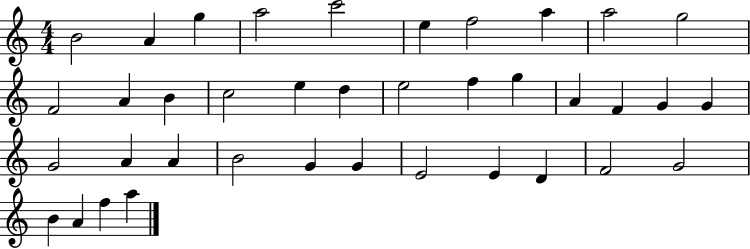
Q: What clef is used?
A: treble